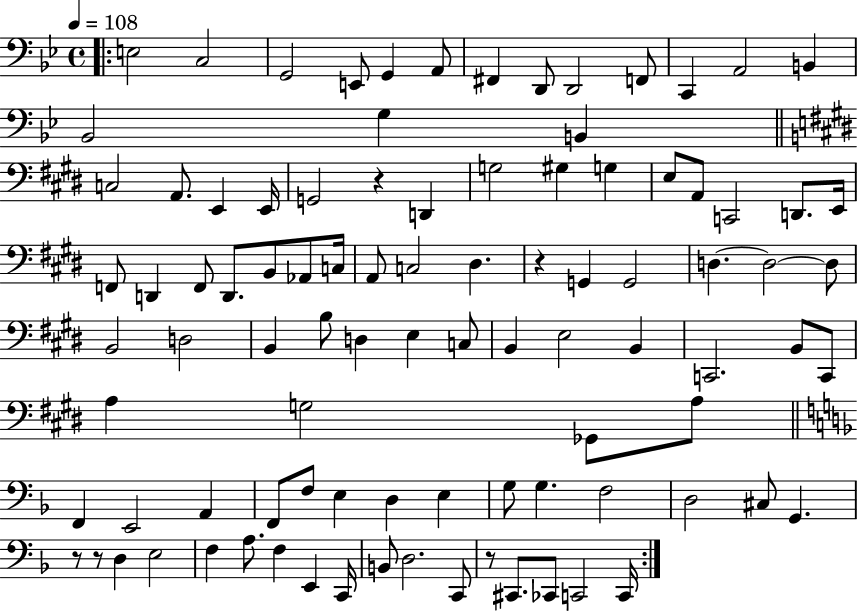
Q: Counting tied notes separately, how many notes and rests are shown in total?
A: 95